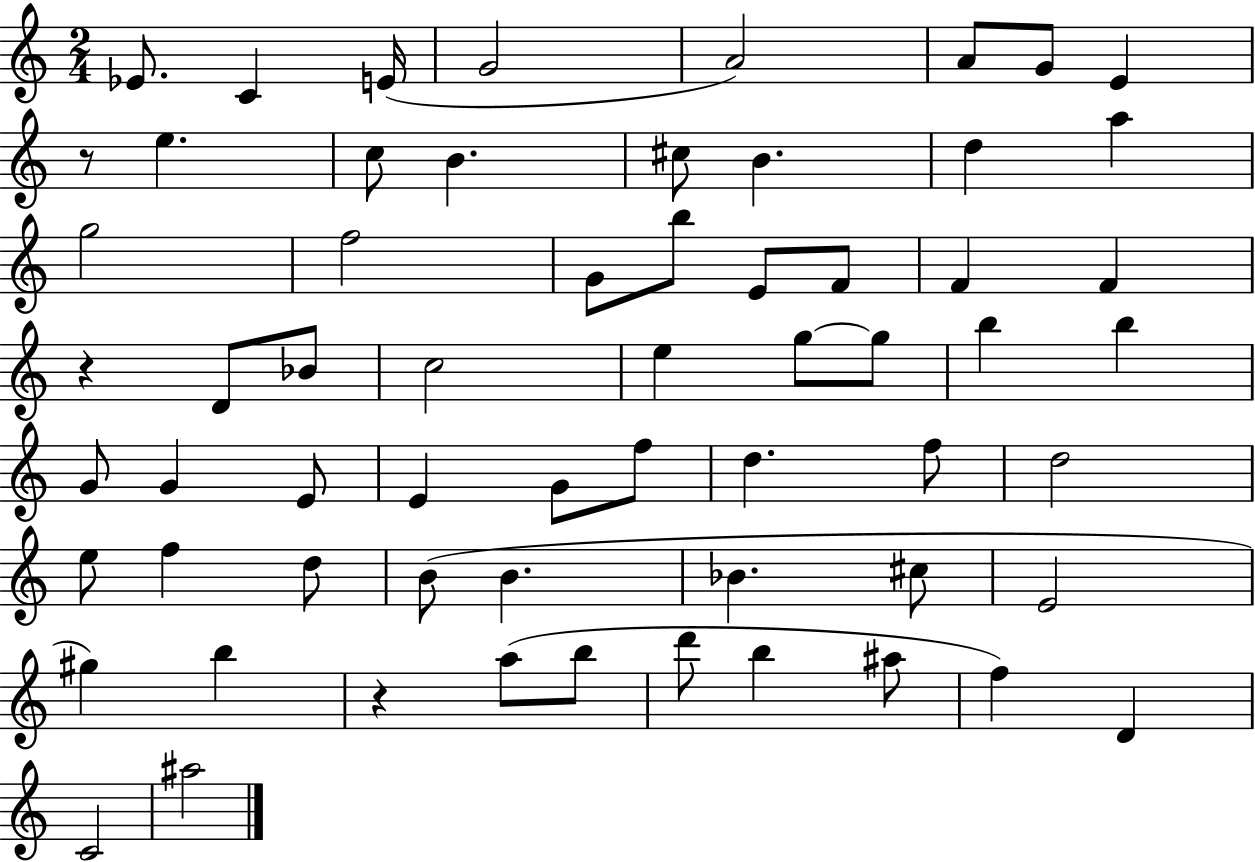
{
  \clef treble
  \numericTimeSignature
  \time 2/4
  \key c \major
  ees'8. c'4 e'16( | g'2 | a'2) | a'8 g'8 e'4 | \break r8 e''4. | c''8 b'4. | cis''8 b'4. | d''4 a''4 | \break g''2 | f''2 | g'8 b''8 e'8 f'8 | f'4 f'4 | \break r4 d'8 bes'8 | c''2 | e''4 g''8~ g''8 | b''4 b''4 | \break g'8 g'4 e'8 | e'4 g'8 f''8 | d''4. f''8 | d''2 | \break e''8 f''4 d''8 | b'8( b'4. | bes'4. cis''8 | e'2 | \break gis''4) b''4 | r4 a''8( b''8 | d'''8 b''4 ais''8 | f''4) d'4 | \break c'2 | ais''2 | \bar "|."
}